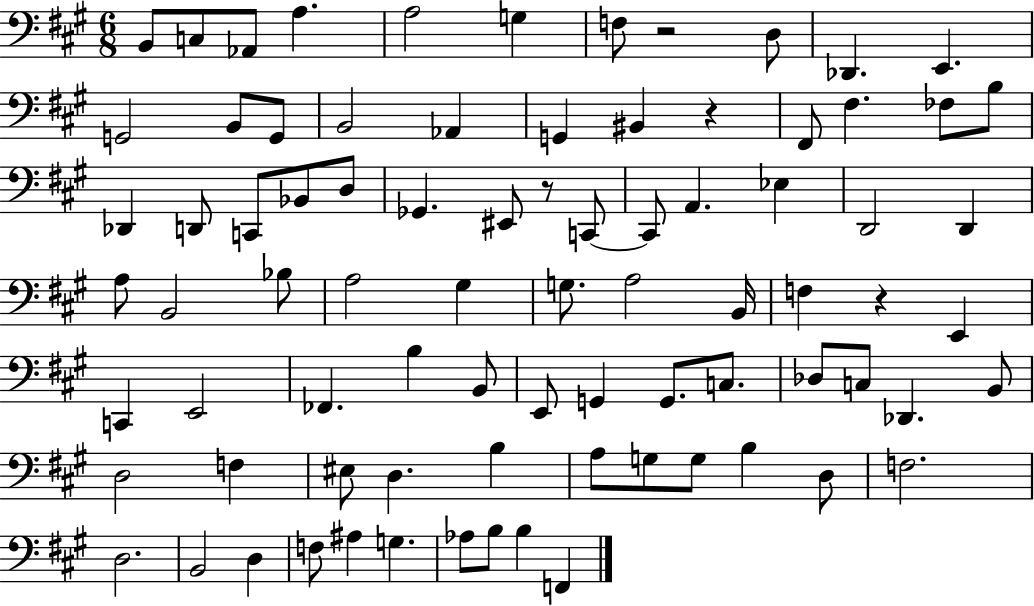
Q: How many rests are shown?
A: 4